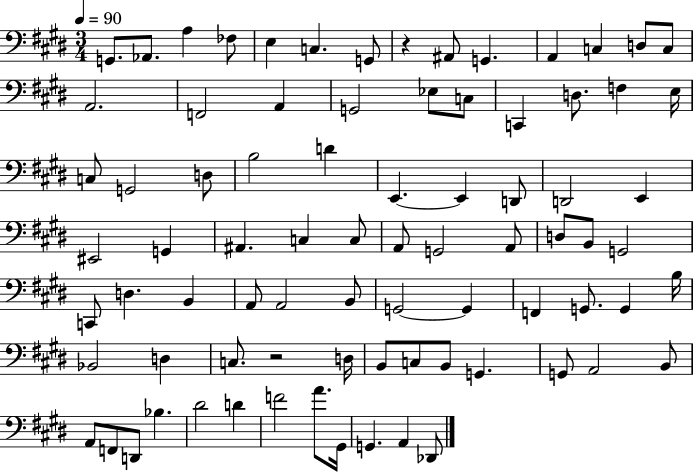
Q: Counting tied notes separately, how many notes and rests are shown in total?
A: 81